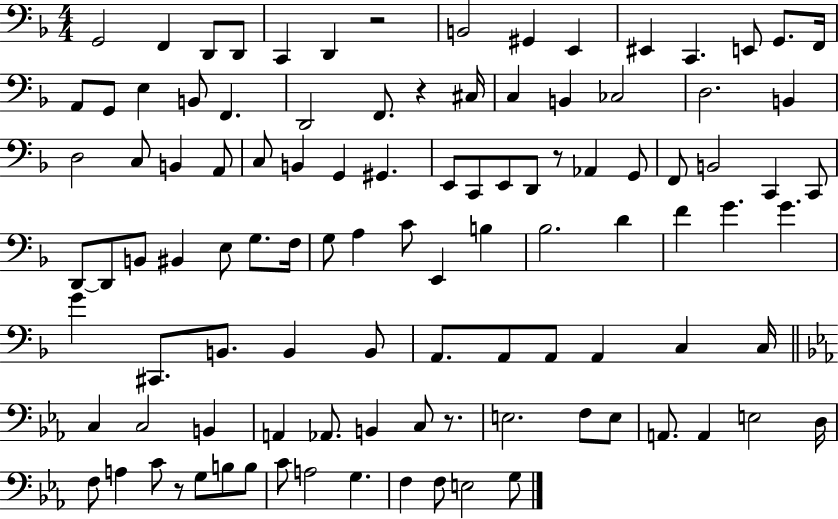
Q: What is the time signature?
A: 4/4